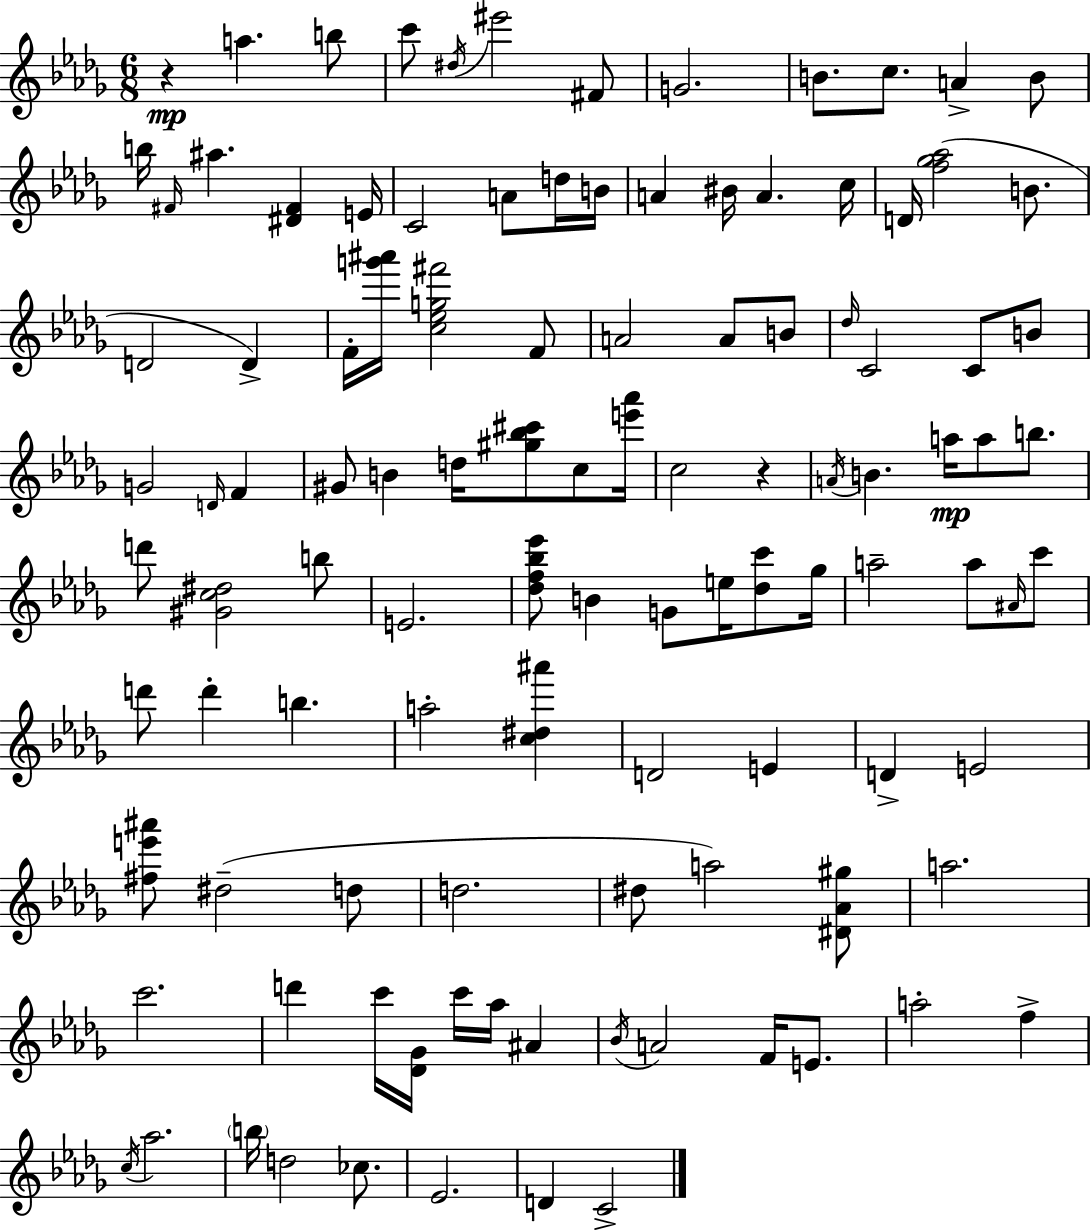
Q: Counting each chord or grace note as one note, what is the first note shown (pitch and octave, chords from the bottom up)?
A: A5